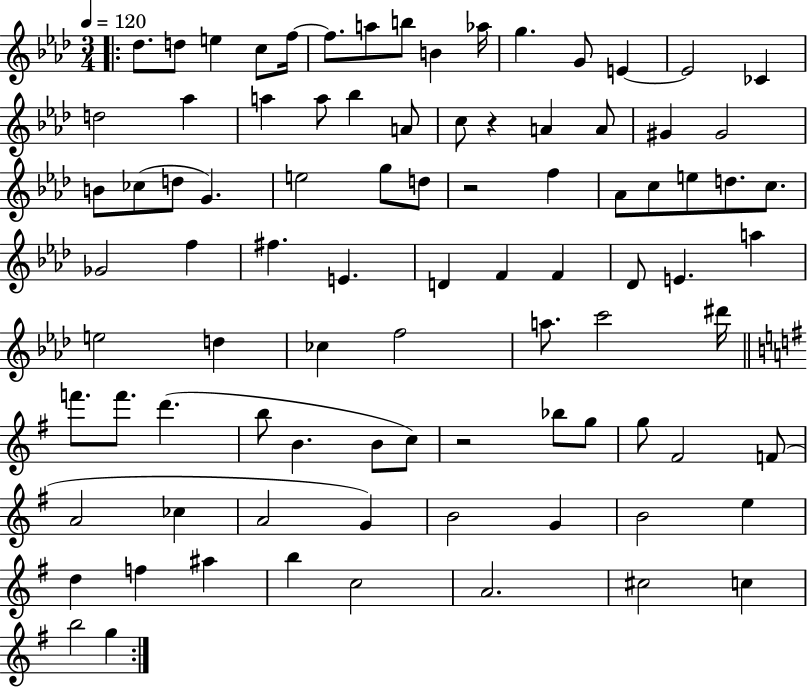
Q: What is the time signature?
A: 3/4